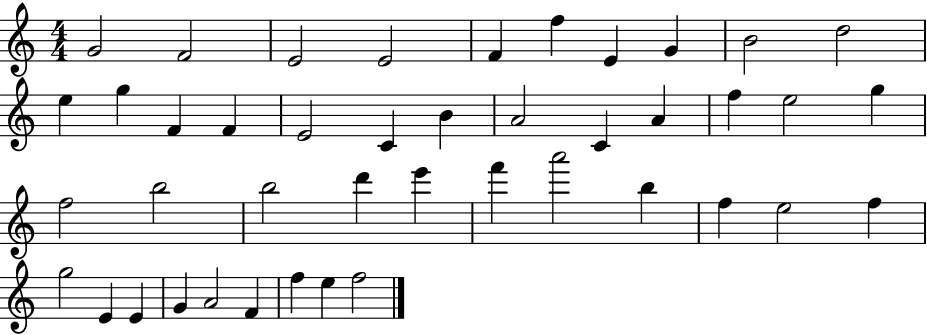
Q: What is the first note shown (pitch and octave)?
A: G4